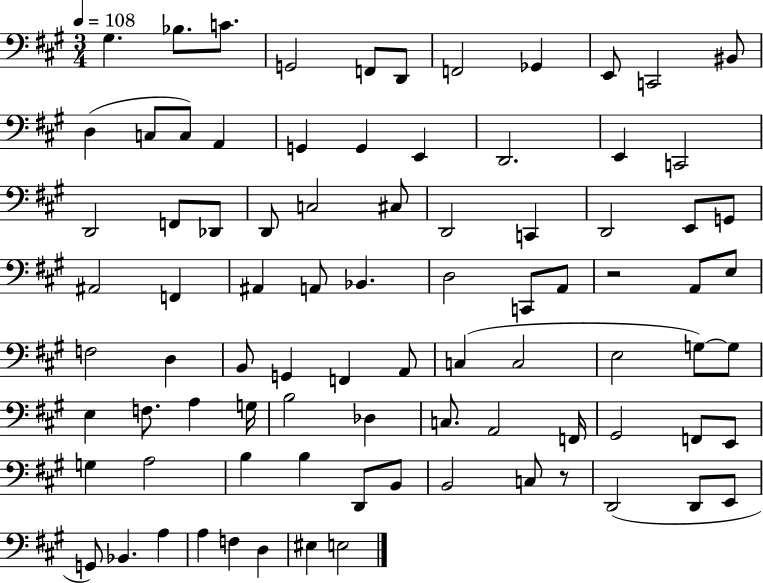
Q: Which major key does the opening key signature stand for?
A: A major